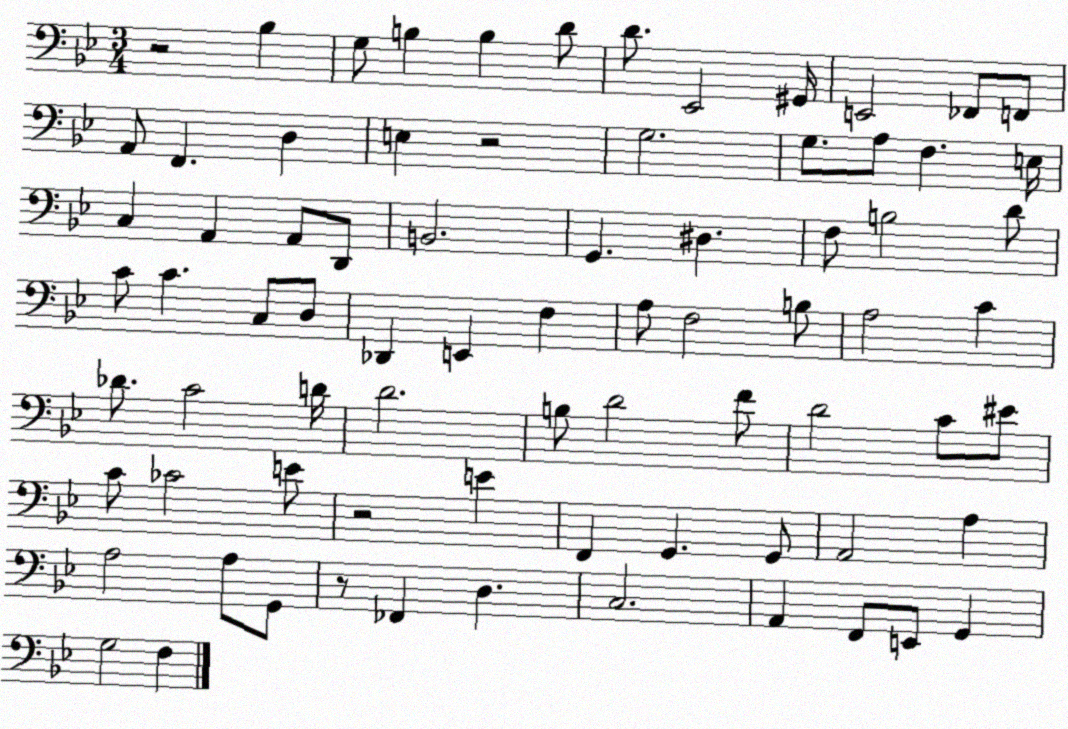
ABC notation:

X:1
T:
M:3/4
L:1/8
K:Bb clef=bass
z4 B,2 | G, =B,2 =B,2 D | D3/2 E,,4 ^G,,/2 | =E,,4 _F,, =F,, |
A,, F,,3 D,2 | =E,2 z4 | G,6 | G,3/2 A, F,3 =E,/2 |
C,2 A,,2 A,, D,, | =B,,6 | G,,3 ^D,3 | F, =B,4 D |
C C3 C, D, | _D,,2 =E,,2 F,2 | A, F,4 =B, | A,4 C2 |
_D3/2 C4 =D/2 | D6 | =B, D4 F | D4 C ^E |
C _C4 =E | z4 =E2 | F,,2 G,,3 G,, | A,,4 A,2 |
A,4 A, G,, | z _F,,2 D,3 | C,6 | A,,2 F,, =E,, G,,2 |
G,4 F,2 |]